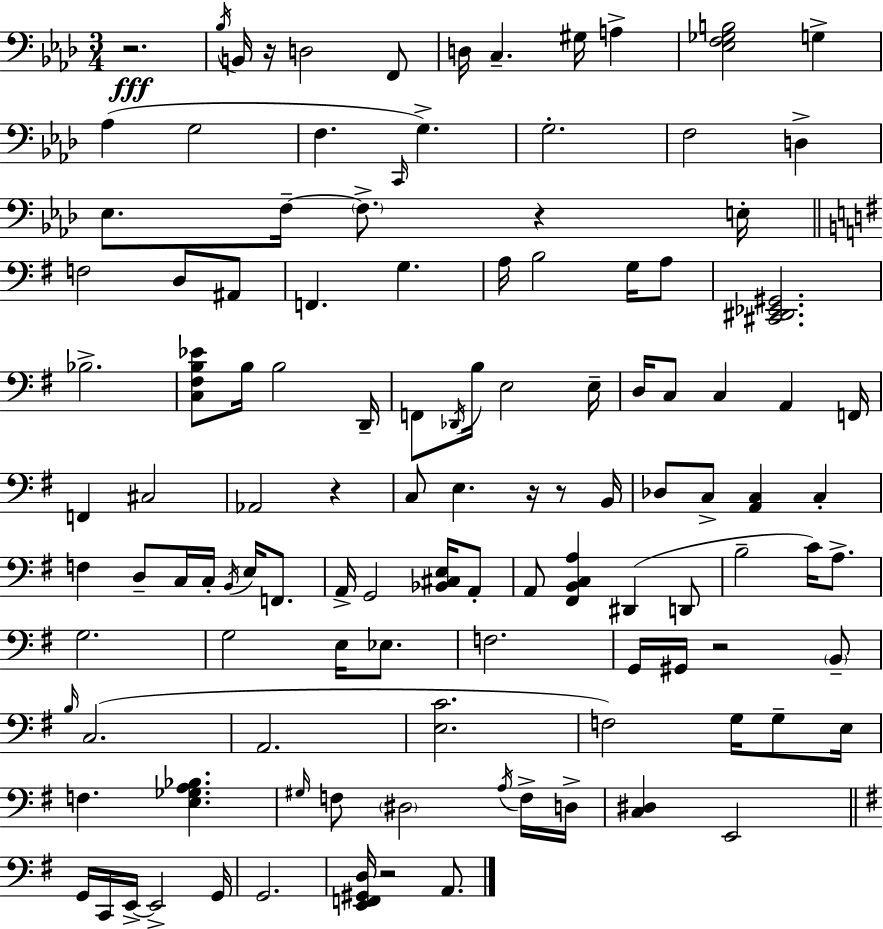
{
  \clef bass
  \numericTimeSignature
  \time 3/4
  \key f \minor
  r2.\fff | \acciaccatura { bes16 } b,16 r16 d2 f,8 | d16 c4.-- gis16 a4-> | <ees f ges b>2 g4-> | \break aes4( g2 | f4. \grace { c,16 } g4.->) | g2.-. | f2 d4-> | \break ees8. f16--~ \parenthesize f8.-> r4 e16-. | \bar "||" \break \key g \major f2 d8 ais,8 | f,4. g4. | a16 b2 g16 a8 | <cis, dis, ees, gis,>2. | \break bes2.-> | <c fis b ees'>8 b16 b2 d,16-- | f,8 \acciaccatura { des,16 } b16 e2 e16-- | d16 c8 c4 a,4 f,16 | \break f,4 cis2 | aes,2 r4 | c8 e4. r16 r8 b,16 | des8 c8-> <a, c>4 c4-. | \break f4 d8-- c16 c16-. \acciaccatura { b,16 } e16 f,8. | a,16-> g,2 <bes, cis e>16 a,8-. | a,8 <fis, b, c a>4 dis,4( d,8 | b2-- c'16) a8.-> | \break g2. | g2 e16 ees8. | f2. | g,16 gis,16 r2 \parenthesize b,8-- | \break \grace { b16 } c2.( | a,2. | <e c'>2. | f2) g16 g8-- e16 | \break f4. <e ges a bes>4. | \grace { gis16 } f8 \parenthesize dis2 \acciaccatura { a16 } f16-> d16-> | <c dis>4 e,2 | \bar "||" \break \key g \major g,16 c,16 e,16->~ e,2-> g,16 | g,2. | <e, f, gis, d>16 r2 a,8. | \bar "|."
}